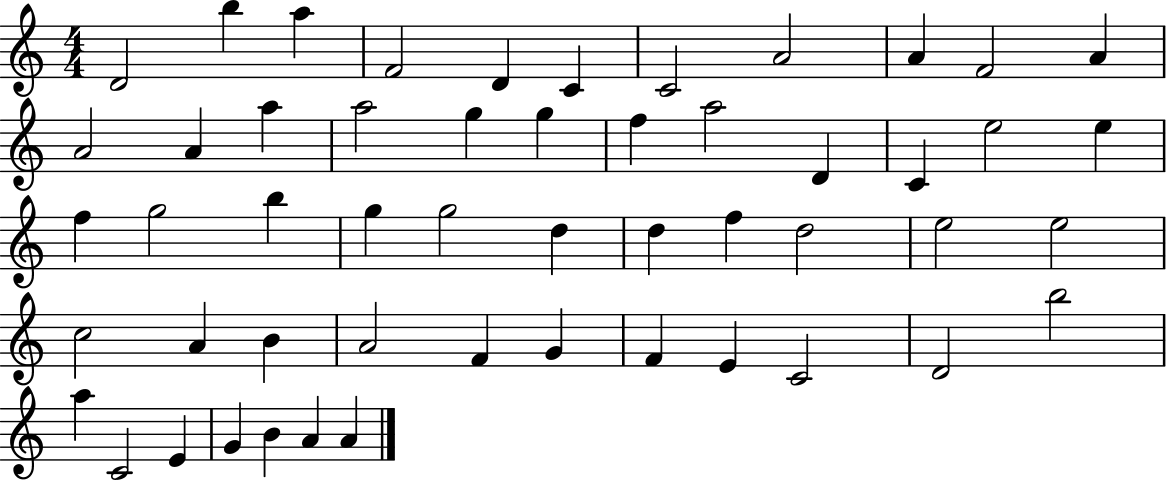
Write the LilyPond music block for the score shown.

{
  \clef treble
  \numericTimeSignature
  \time 4/4
  \key c \major
  d'2 b''4 a''4 | f'2 d'4 c'4 | c'2 a'2 | a'4 f'2 a'4 | \break a'2 a'4 a''4 | a''2 g''4 g''4 | f''4 a''2 d'4 | c'4 e''2 e''4 | \break f''4 g''2 b''4 | g''4 g''2 d''4 | d''4 f''4 d''2 | e''2 e''2 | \break c''2 a'4 b'4 | a'2 f'4 g'4 | f'4 e'4 c'2 | d'2 b''2 | \break a''4 c'2 e'4 | g'4 b'4 a'4 a'4 | \bar "|."
}